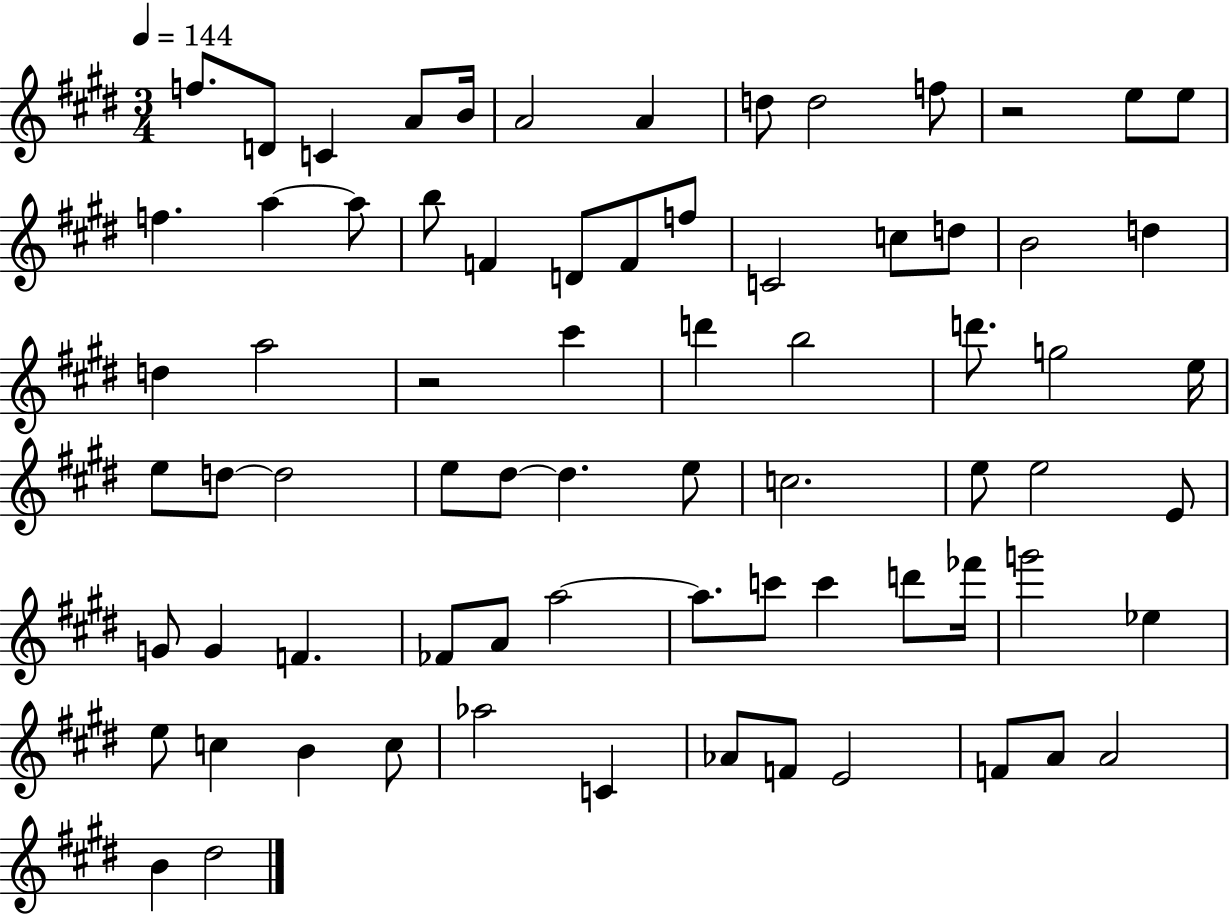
F5/e. D4/e C4/q A4/e B4/s A4/h A4/q D5/e D5/h F5/e R/h E5/e E5/e F5/q. A5/q A5/e B5/e F4/q D4/e F4/e F5/e C4/h C5/e D5/e B4/h D5/q D5/q A5/h R/h C#6/q D6/q B5/h D6/e. G5/h E5/s E5/e D5/e D5/h E5/e D#5/e D#5/q. E5/e C5/h. E5/e E5/h E4/e G4/e G4/q F4/q. Fb4/e A4/e A5/h A5/e. C6/e C6/q D6/e Fb6/s G6/h Eb5/q E5/e C5/q B4/q C5/e Ab5/h C4/q Ab4/e F4/e E4/h F4/e A4/e A4/h B4/q D#5/h